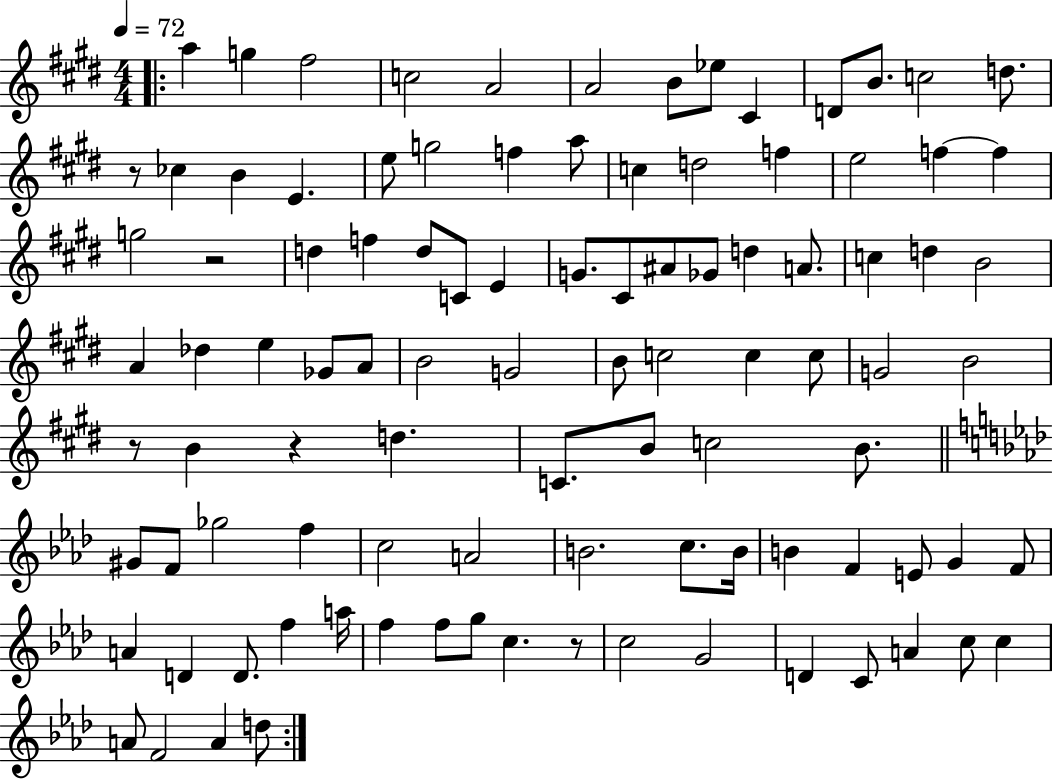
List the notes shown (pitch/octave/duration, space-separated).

A5/q G5/q F#5/h C5/h A4/h A4/h B4/e Eb5/e C#4/q D4/e B4/e. C5/h D5/e. R/e Cb5/q B4/q E4/q. E5/e G5/h F5/q A5/e C5/q D5/h F5/q E5/h F5/q F5/q G5/h R/h D5/q F5/q D5/e C4/e E4/q G4/e. C#4/e A#4/e Gb4/e D5/q A4/e. C5/q D5/q B4/h A4/q Db5/q E5/q Gb4/e A4/e B4/h G4/h B4/e C5/h C5/q C5/e G4/h B4/h R/e B4/q R/q D5/q. C4/e. B4/e C5/h B4/e. G#4/e F4/e Gb5/h F5/q C5/h A4/h B4/h. C5/e. B4/s B4/q F4/q E4/e G4/q F4/e A4/q D4/q D4/e. F5/q A5/s F5/q F5/e G5/e C5/q. R/e C5/h G4/h D4/q C4/e A4/q C5/e C5/q A4/e F4/h A4/q D5/e